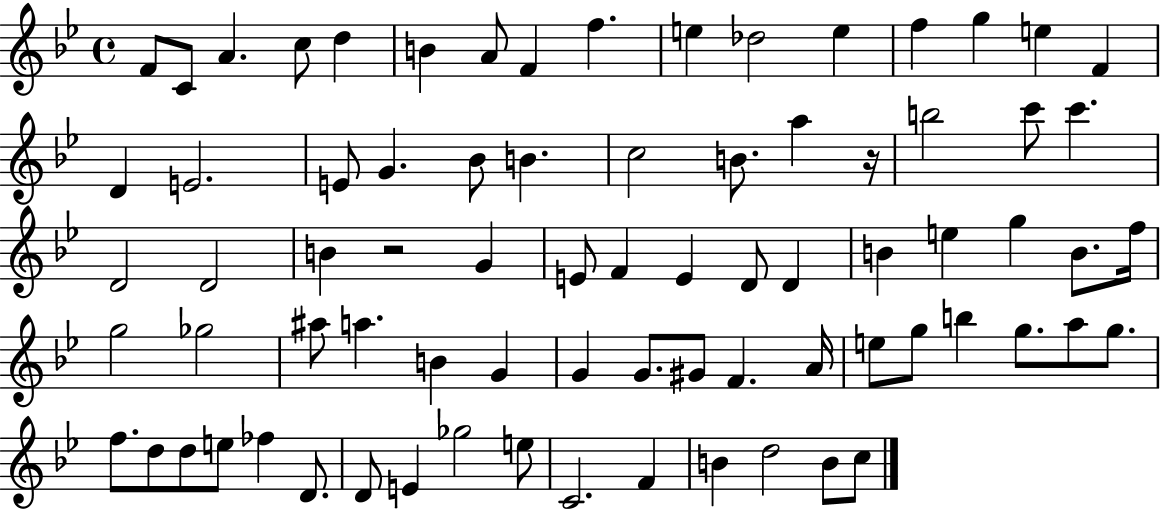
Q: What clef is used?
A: treble